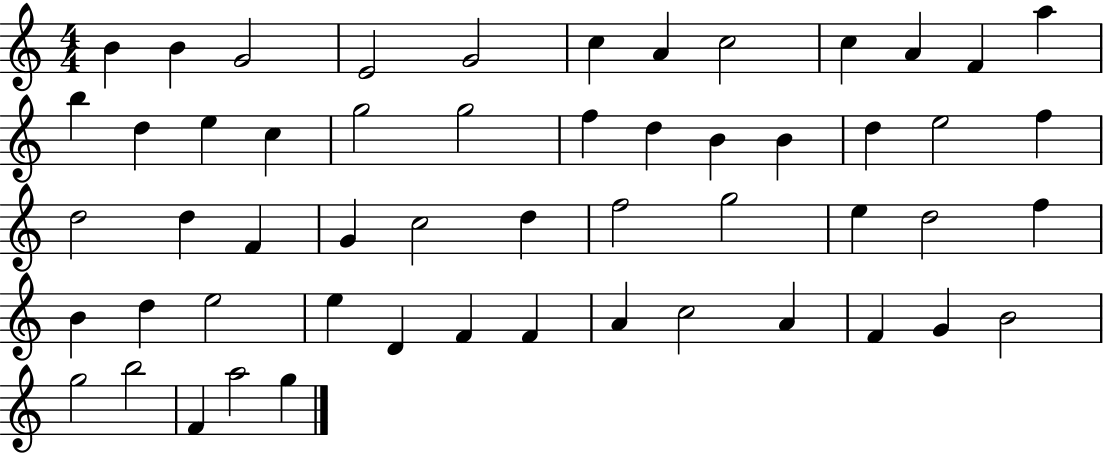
{
  \clef treble
  \numericTimeSignature
  \time 4/4
  \key c \major
  b'4 b'4 g'2 | e'2 g'2 | c''4 a'4 c''2 | c''4 a'4 f'4 a''4 | \break b''4 d''4 e''4 c''4 | g''2 g''2 | f''4 d''4 b'4 b'4 | d''4 e''2 f''4 | \break d''2 d''4 f'4 | g'4 c''2 d''4 | f''2 g''2 | e''4 d''2 f''4 | \break b'4 d''4 e''2 | e''4 d'4 f'4 f'4 | a'4 c''2 a'4 | f'4 g'4 b'2 | \break g''2 b''2 | f'4 a''2 g''4 | \bar "|."
}